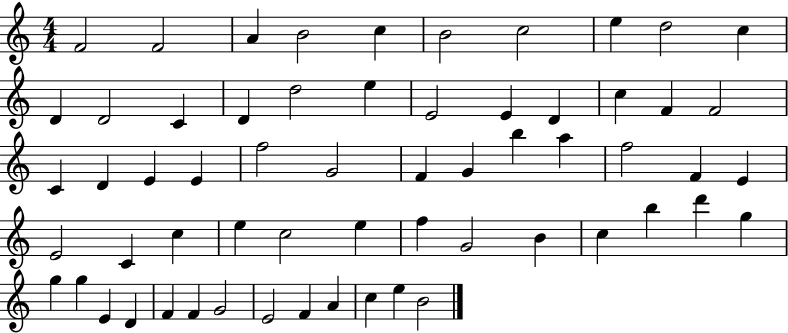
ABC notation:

X:1
T:
M:4/4
L:1/8
K:C
F4 F4 | A2 B4 c2 | B4 c4 | e2 d4 c2 |
D2 D4 C2 | D2 d4 e2 | E4 E2 D2 | c2 F2 F4 |
C2 D2 E2 E2 | f4 G4 | F2 G2 b2 a2 | f4 F2 E2 |
E4 C2 c2 | e2 c4 e2 | f2 G4 B2 | c2 b2 d'2 g2 |
g2 g2 E2 D2 | F2 F2 G4 | E4 F2 A2 | c2 e2 B4 |]